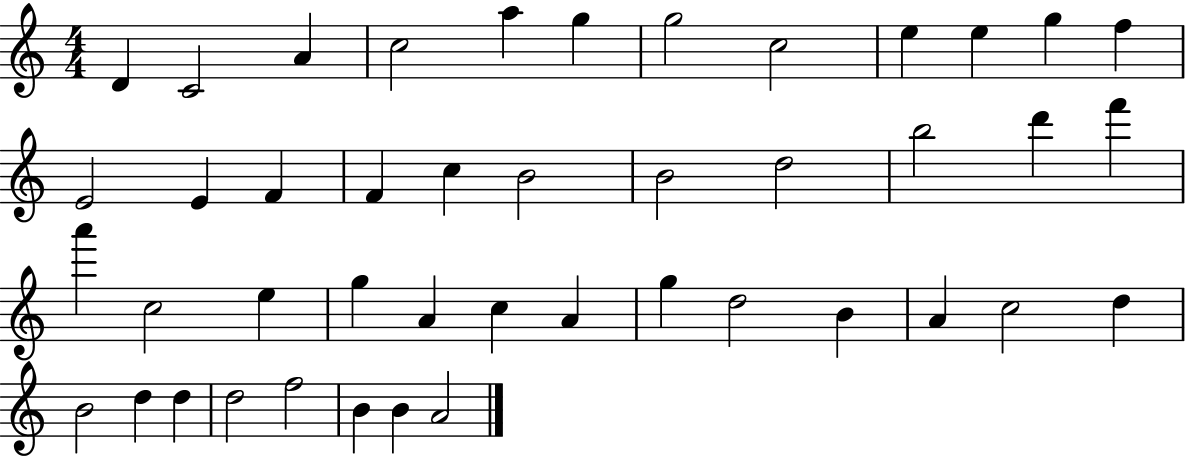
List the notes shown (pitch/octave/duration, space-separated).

D4/q C4/h A4/q C5/h A5/q G5/q G5/h C5/h E5/q E5/q G5/q F5/q E4/h E4/q F4/q F4/q C5/q B4/h B4/h D5/h B5/h D6/q F6/q A6/q C5/h E5/q G5/q A4/q C5/q A4/q G5/q D5/h B4/q A4/q C5/h D5/q B4/h D5/q D5/q D5/h F5/h B4/q B4/q A4/h